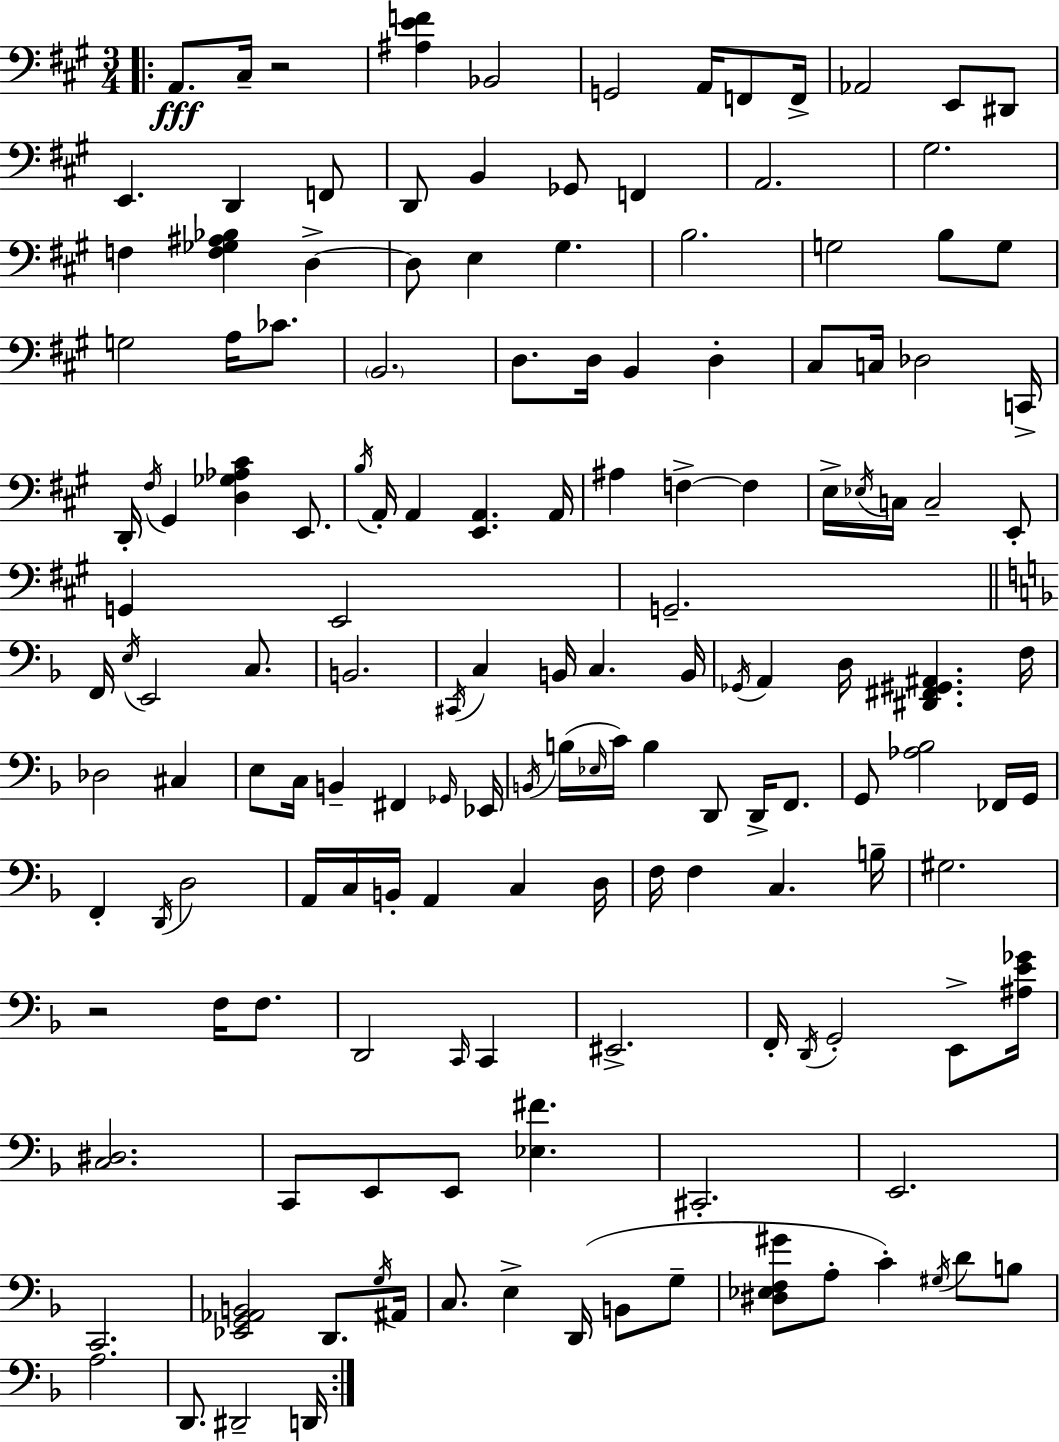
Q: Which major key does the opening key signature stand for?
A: A major